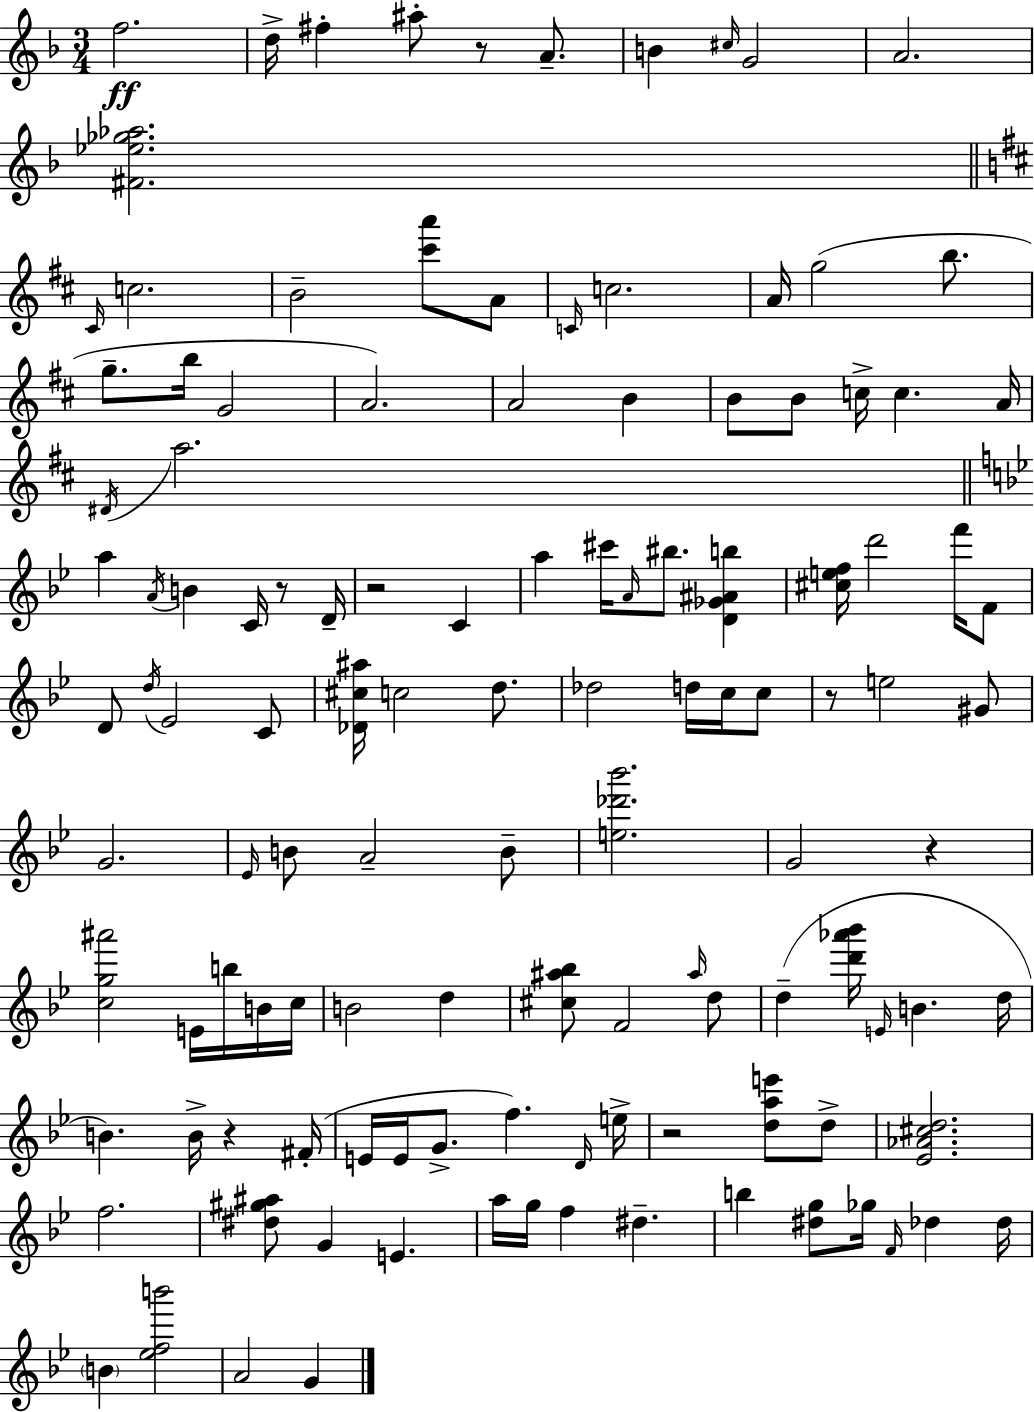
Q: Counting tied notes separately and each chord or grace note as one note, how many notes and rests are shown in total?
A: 121